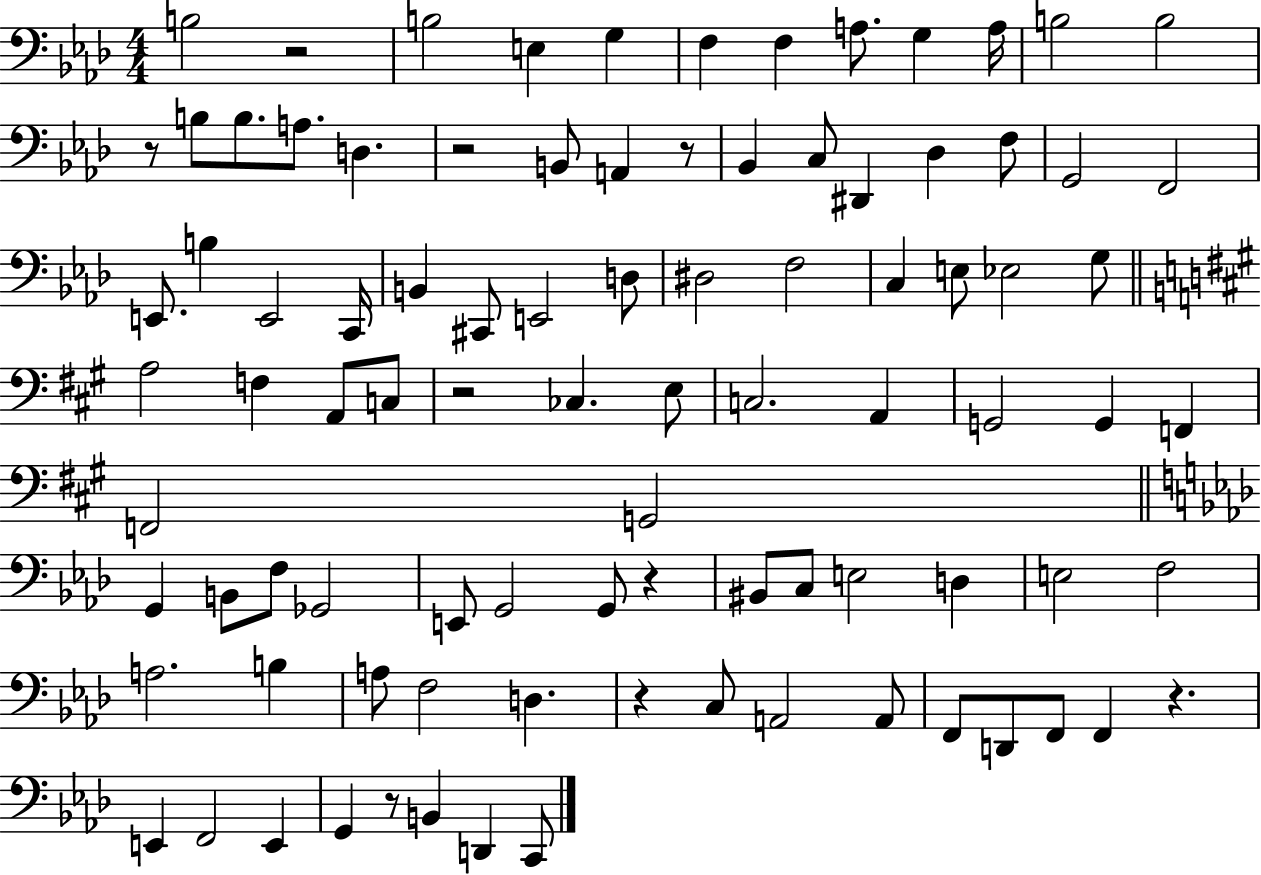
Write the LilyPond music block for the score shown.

{
  \clef bass
  \numericTimeSignature
  \time 4/4
  \key aes \major
  b2 r2 | b2 e4 g4 | f4 f4 a8. g4 a16 | b2 b2 | \break r8 b8 b8. a8. d4. | r2 b,8 a,4 r8 | bes,4 c8 dis,4 des4 f8 | g,2 f,2 | \break e,8. b4 e,2 c,16 | b,4 cis,8 e,2 d8 | dis2 f2 | c4 e8 ees2 g8 | \break \bar "||" \break \key a \major a2 f4 a,8 c8 | r2 ces4. e8 | c2. a,4 | g,2 g,4 f,4 | \break f,2 g,2 | \bar "||" \break \key f \minor g,4 b,8 f8 ges,2 | e,8 g,2 g,8 r4 | bis,8 c8 e2 d4 | e2 f2 | \break a2. b4 | a8 f2 d4. | r4 c8 a,2 a,8 | f,8 d,8 f,8 f,4 r4. | \break e,4 f,2 e,4 | g,4 r8 b,4 d,4 c,8 | \bar "|."
}